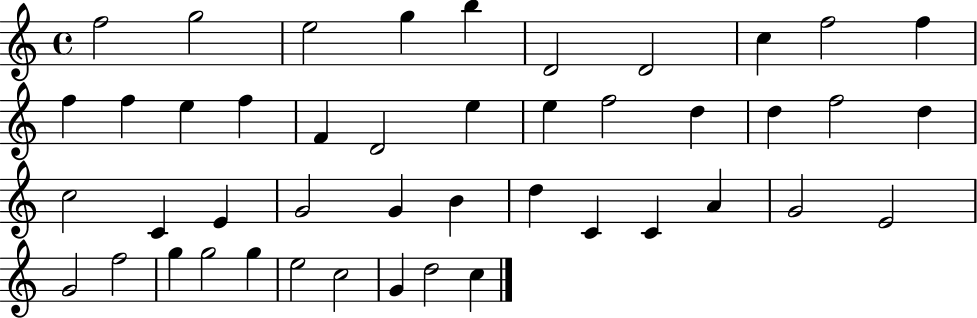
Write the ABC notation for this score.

X:1
T:
M:C
L:1/8
K:C
f4 g4 | e4 g2 b2 | D4 D4 | c2 f4 f2 |
f2 f2 e2 f2 | F2 D4 e2 | e2 f4 d2 | d2 f4 d2 |
c4 C2 E2 | G4 G2 B2 | d2 C2 C2 A2 | G4 E4 |
G4 f4 | g2 g4 g2 | e4 c4 | G2 d4 c2 |]